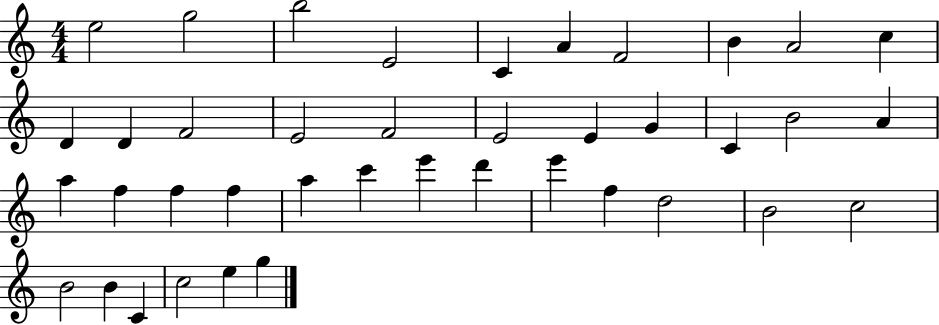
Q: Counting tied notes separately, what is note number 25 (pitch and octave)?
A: F5